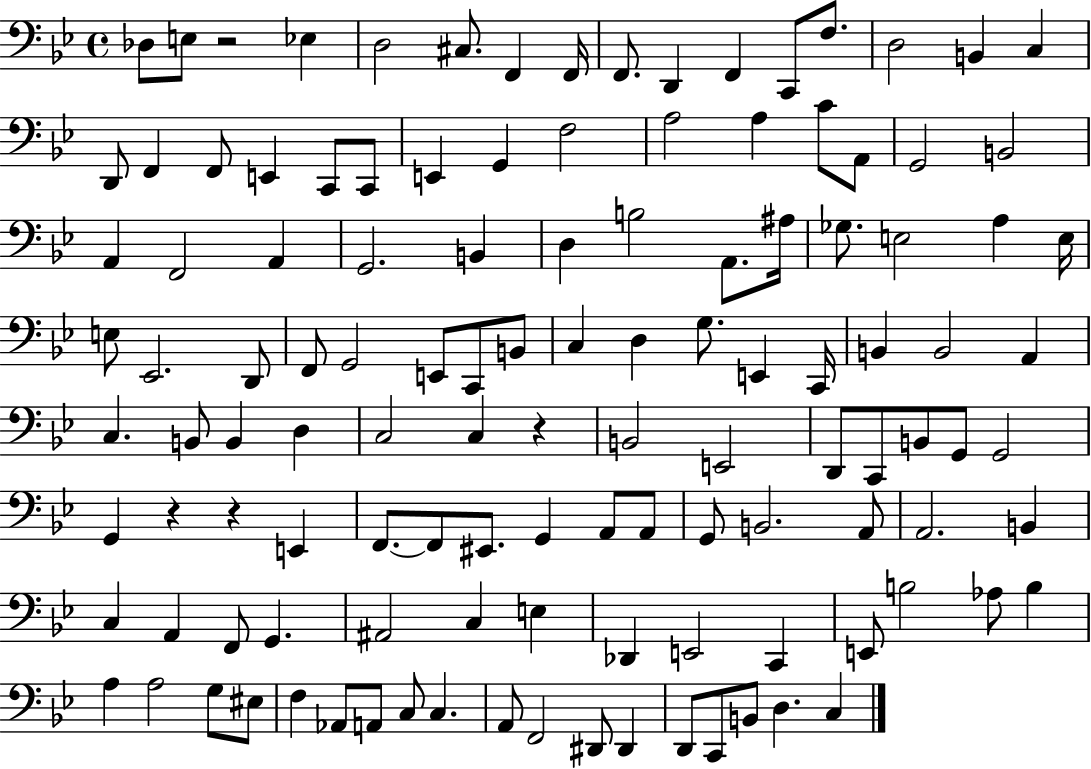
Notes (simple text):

Db3/e E3/e R/h Eb3/q D3/h C#3/e. F2/q F2/s F2/e. D2/q F2/q C2/e F3/e. D3/h B2/q C3/q D2/e F2/q F2/e E2/q C2/e C2/e E2/q G2/q F3/h A3/h A3/q C4/e A2/e G2/h B2/h A2/q F2/h A2/q G2/h. B2/q D3/q B3/h A2/e. A#3/s Gb3/e. E3/h A3/q E3/s E3/e Eb2/h. D2/e F2/e G2/h E2/e C2/e B2/e C3/q D3/q G3/e. E2/q C2/s B2/q B2/h A2/q C3/q. B2/e B2/q D3/q C3/h C3/q R/q B2/h E2/h D2/e C2/e B2/e G2/e G2/h G2/q R/q R/q E2/q F2/e. F2/e E#2/e. G2/q A2/e A2/e G2/e B2/h. A2/e A2/h. B2/q C3/q A2/q F2/e G2/q. A#2/h C3/q E3/q Db2/q E2/h C2/q E2/e B3/h Ab3/e B3/q A3/q A3/h G3/e E#3/e F3/q Ab2/e A2/e C3/e C3/q. A2/e F2/h D#2/e D#2/q D2/e C2/e B2/e D3/q. C3/q